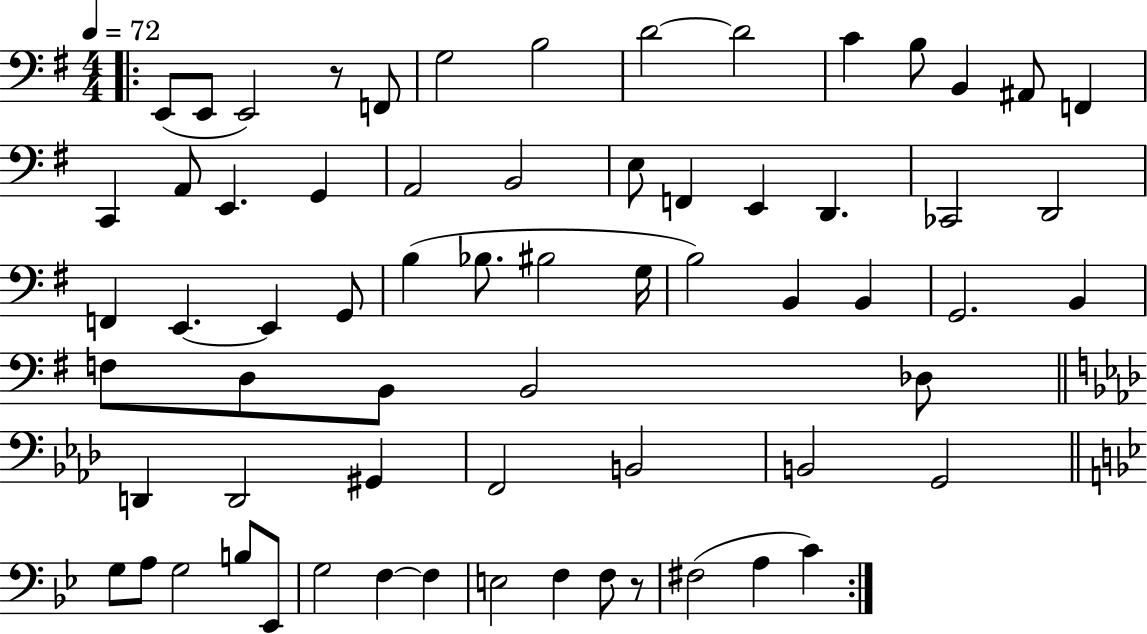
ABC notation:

X:1
T:
M:4/4
L:1/8
Q:1/4=72
K:G clef=bass
|: (E,, E,, E,,4) z =F,, | G,4 B,4 | D4- D4 | C2 B, B,,2 ^A,, =F,,2 |
C,,2 A,, E,,3 G,,2 | A,,4 B,,4 | E, =F,,2 E,,2 D,,3 | _C,,4 D,,4 |
=F,,2 E,,3- E,,2 G,, | (B,2 _B,3/2 ^B,4 G,/2 | B,4) B,,2 B,,2 | G,,6 B,,2 |
=F, D, B,, B,,4 _D, ||
K:Ab clef=bass
=D,,2 =D,,4 ^G,,2 | F,,4 =B,,4 | =B,,4 G,,4 ||
K:Bb clef=bass
G, A, G,4 =B, E,, | G,4 F,2- F,2 | =E,4 F,2 F, z | (^F,4 A,2 C2) :|